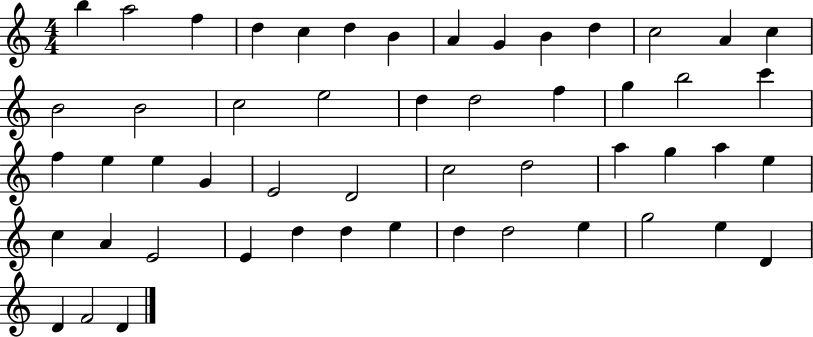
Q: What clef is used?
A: treble